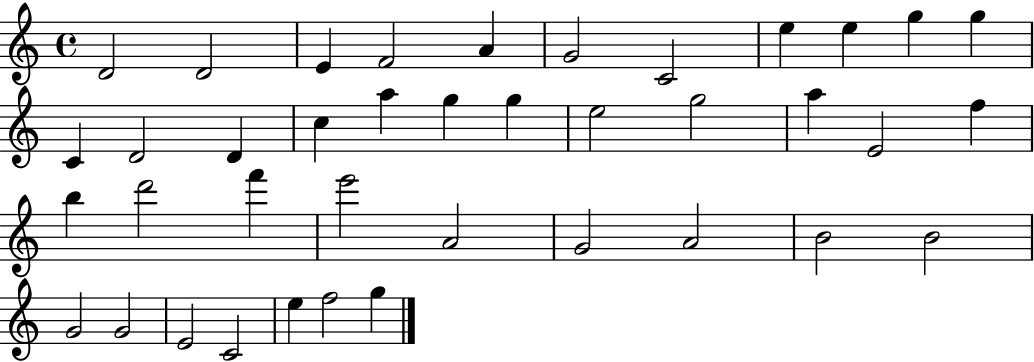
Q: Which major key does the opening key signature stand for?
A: C major